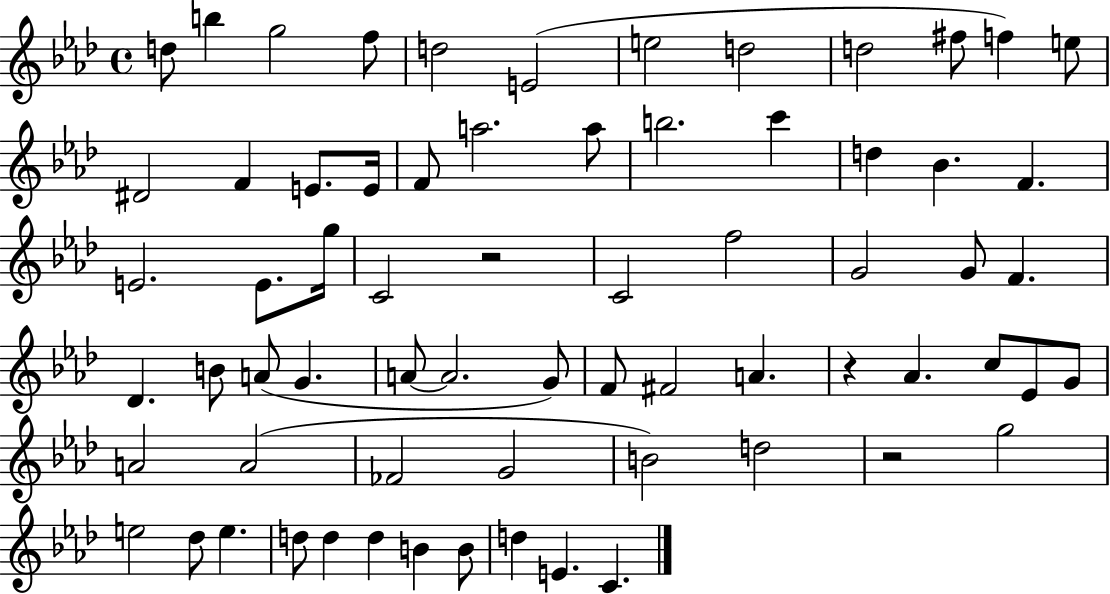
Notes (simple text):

D5/e B5/q G5/h F5/e D5/h E4/h E5/h D5/h D5/h F#5/e F5/q E5/e D#4/h F4/q E4/e. E4/s F4/e A5/h. A5/e B5/h. C6/q D5/q Bb4/q. F4/q. E4/h. E4/e. G5/s C4/h R/h C4/h F5/h G4/h G4/e F4/q. Db4/q. B4/e A4/e G4/q. A4/e A4/h. G4/e F4/e F#4/h A4/q. R/q Ab4/q. C5/e Eb4/e G4/e A4/h A4/h Fb4/h G4/h B4/h D5/h R/h G5/h E5/h Db5/e E5/q. D5/e D5/q D5/q B4/q B4/e D5/q E4/q. C4/q.